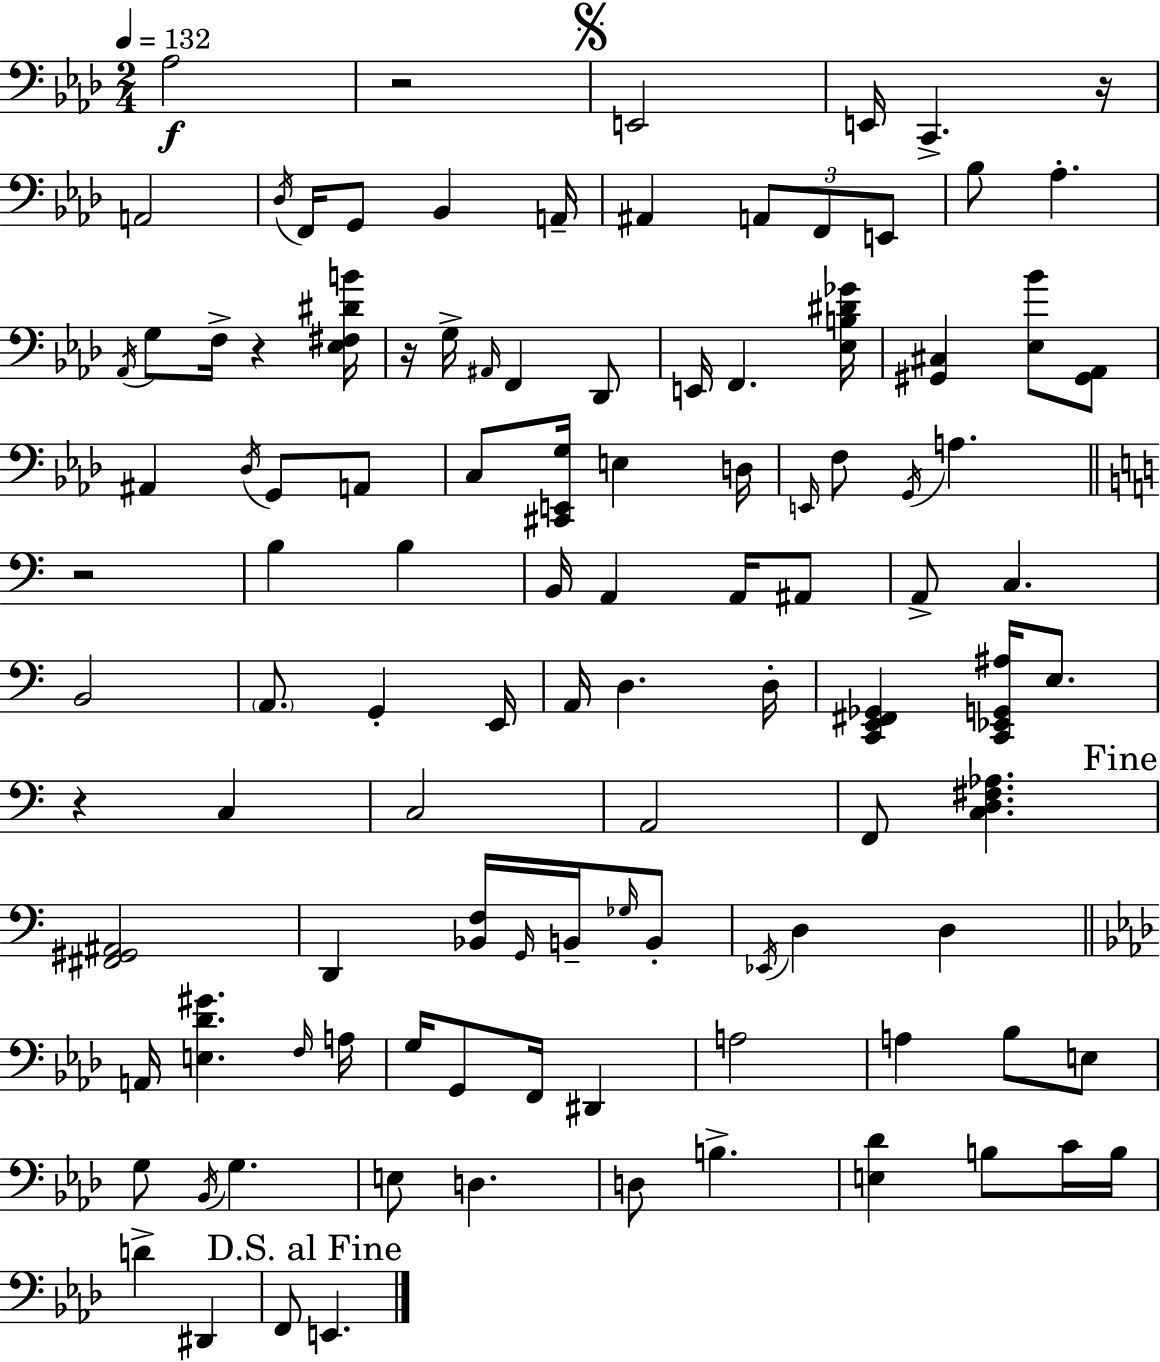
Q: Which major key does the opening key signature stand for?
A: Ab major